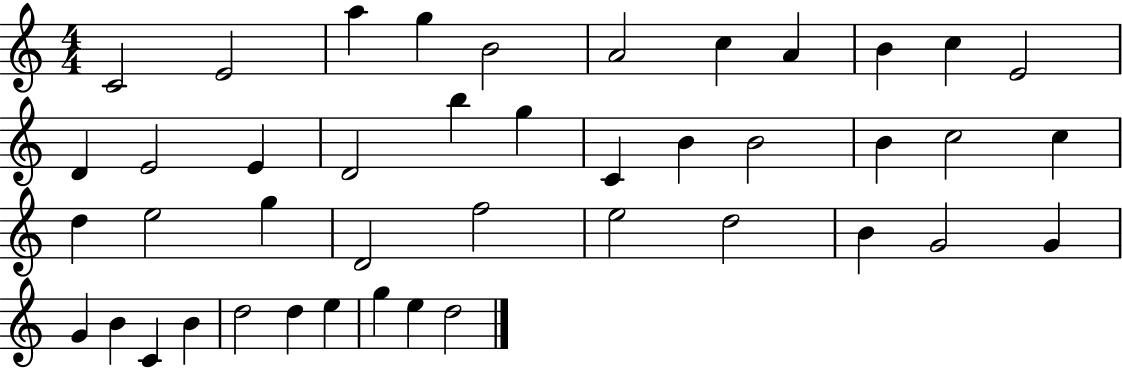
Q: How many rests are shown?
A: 0